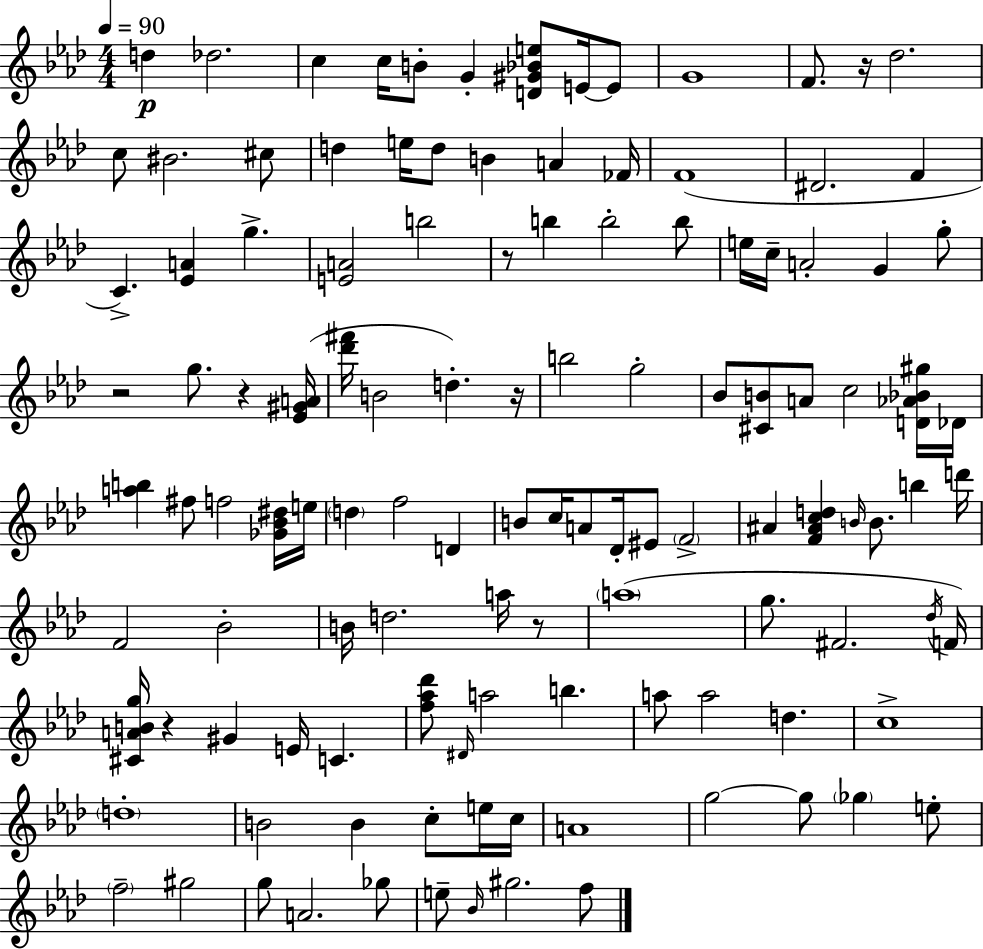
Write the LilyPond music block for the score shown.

{
  \clef treble
  \numericTimeSignature
  \time 4/4
  \key f \minor
  \tempo 4 = 90
  d''4\p des''2. | c''4 c''16 b'8-. g'4-. <d' gis' bes' e''>8 e'16~ e'8 | g'1 | f'8. r16 des''2. | \break c''8 bis'2. cis''8 | d''4 e''16 d''8 b'4 a'4 fes'16 | f'1( | dis'2. f'4 | \break c'4.->) <ees' a'>4 g''4.-> | <e' a'>2 b''2 | r8 b''4 b''2-. b''8 | e''16 c''16-- a'2-. g'4 g''8-. | \break r2 g''8. r4 <ees' gis' a'>16( | <des''' fis'''>16 b'2 d''4.-.) r16 | b''2 g''2-. | bes'8 <cis' b'>8 a'8 c''2 <d' aes' bes' gis''>16 des'16 | \break <a'' b''>4 fis''8 f''2 <ges' bes' dis''>16 e''16 | \parenthesize d''4 f''2 d'4 | b'8 c''16 a'8 des'16-. eis'8 \parenthesize f'2-> | ais'4 <f' ais' c'' d''>4 \grace { b'16 } b'8. b''4 d'''16 | \break f'2 bes'2-. | b'16 d''2. a''16 r8 | \parenthesize a''1( | g''8. fis'2. \acciaccatura { des''16 }) f'16 | \break <cis' a' b' g''>16 r4 gis'4 e'16 c'4. | <f'' aes'' des'''>8 \grace { dis'16 } a''2 b''4. | a''8 a''2 d''4. | c''1-> | \break \parenthesize d''1-. | b'2 b'4 c''8-. e''16 c''16 | a'1 | g''2~ g''8 \parenthesize ges''4 e''8-. | \break \parenthesize f''2-- gis''2 | g''8 a'2. ges''8 | e''8-- \grace { bes'16 } gis''2. f''8 | \bar "|."
}